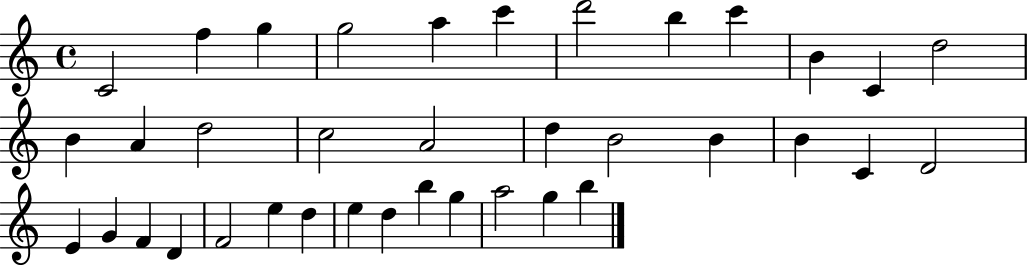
X:1
T:
M:C
L:1/8
K:C
C4 f2 g2 | g4 a2 c'2 | d'4 b2 c'2 | B2 C2 d4 |
B2 A2 d4 | c4 A4 | d2 B4 B2 | B2 C2 D4 |
E2 G2 F2 D2 | F4 e2 d2 | e2 d2 b2 g2 | a4 g2 b2 |]